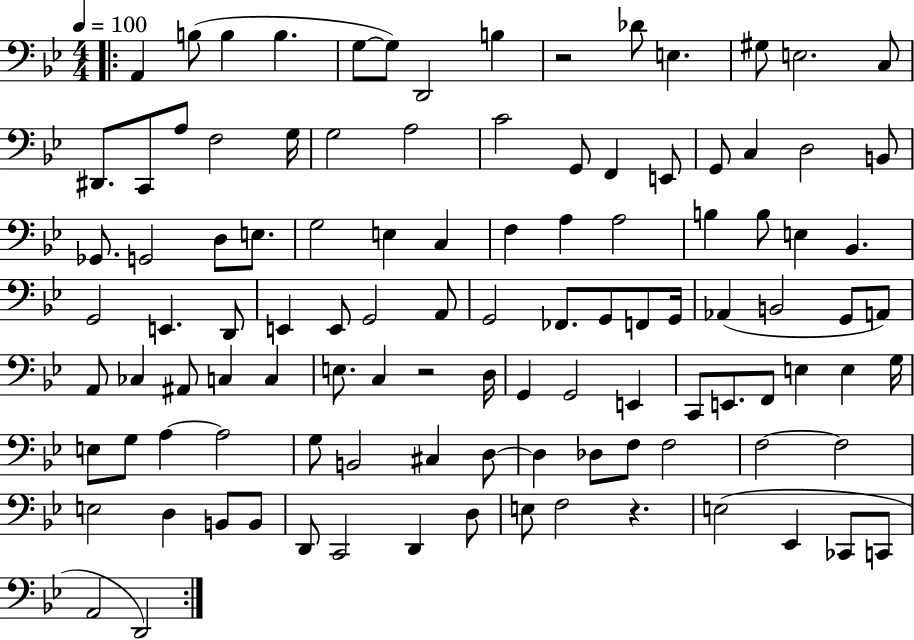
X:1
T:
M:4/4
L:1/8
Q:1/4=100
K:Bb clef=bass
|: A,,2 (=B, =B,2 =B,3 | G,- G,) D,,4 =B,2 | z4 _D =E,3 | ^G, =E,6 C, |
^D,,3/2 C,, A, F,4 G,/2 | G,4 A,4 | C4 G,, F,,2 =E,, | G,, C,2 D,4 =B,, |
_G,,3/2 =G,,4 D, =E,3/2 | G,4 =E,2 C,2 | F,2 A,2 A,4 | =B,2 =B, =E,2 _B,,3 |
G,,4 =E,,3 D,, | =E,,2 =E,, G,,4 A,, | G,,4 _F,,3/2 G,, =F,, G,,/2 | (_A,,2 =B,,4 G,, =A,,) |
A,, _C,2 ^A,, =C,2 =C,2 | =E,3/2 C,2 z4 D,/2 | G,,2 G,,4 =E,,2 | C,, =E,,3/2 F,, =E,2 =E,2 G,/2 |
=E, G, A,2- A,4 | G, =B,,4 ^C,2 D,- | D,2 _D, F, F,4 | F,4- F,4 |
=E,4 D,2 =B,, =B,, | D,, C,,4 D,,2 D, | =E, F,4 z3 | (=E,4 _E,,2 _C,, =C,, |
A,,4 D,,4) :|